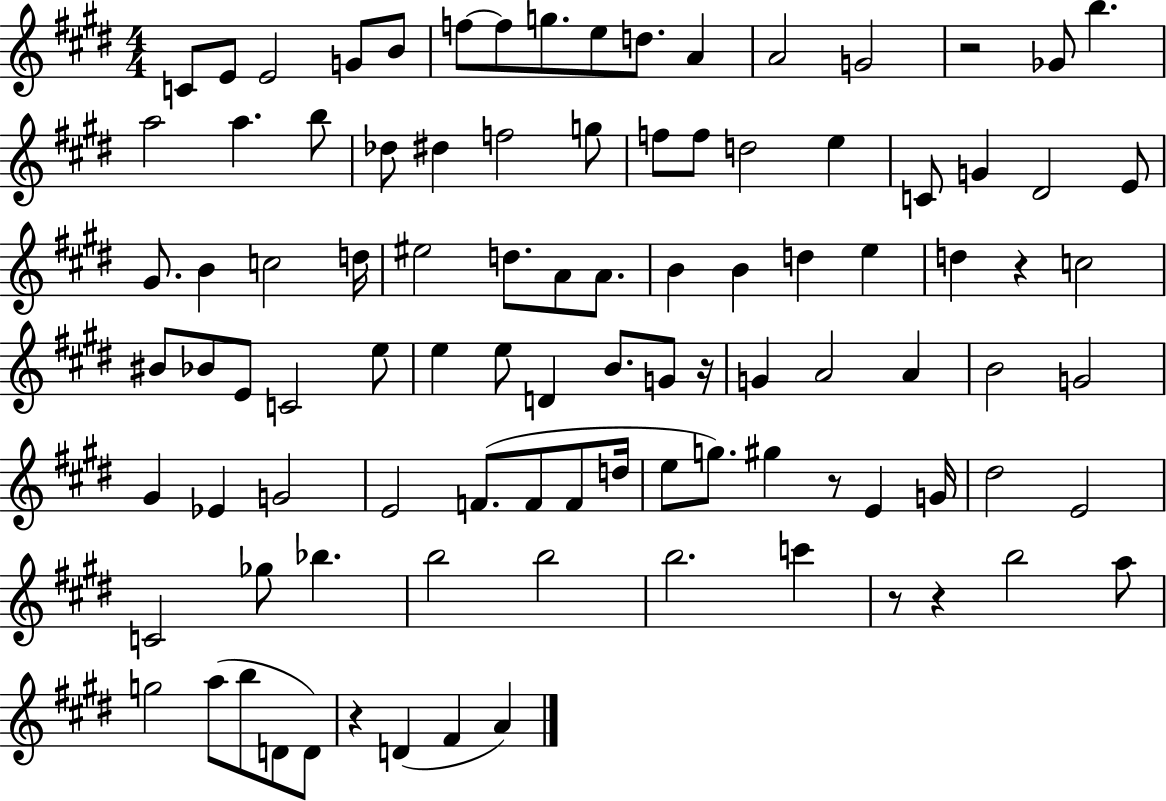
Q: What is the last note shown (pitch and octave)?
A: A4